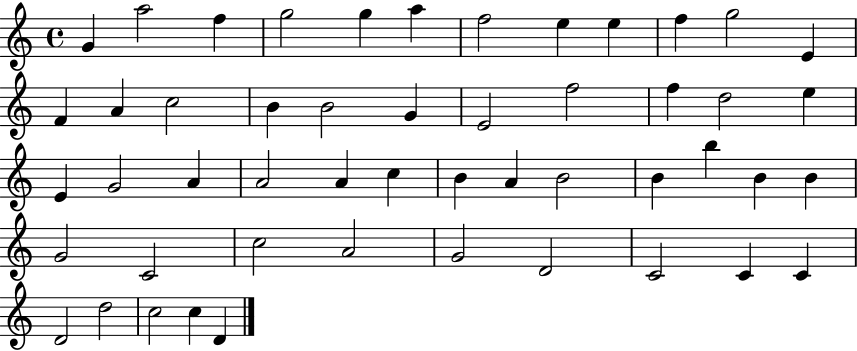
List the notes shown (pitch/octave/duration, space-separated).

G4/q A5/h F5/q G5/h G5/q A5/q F5/h E5/q E5/q F5/q G5/h E4/q F4/q A4/q C5/h B4/q B4/h G4/q E4/h F5/h F5/q D5/h E5/q E4/q G4/h A4/q A4/h A4/q C5/q B4/q A4/q B4/h B4/q B5/q B4/q B4/q G4/h C4/h C5/h A4/h G4/h D4/h C4/h C4/q C4/q D4/h D5/h C5/h C5/q D4/q